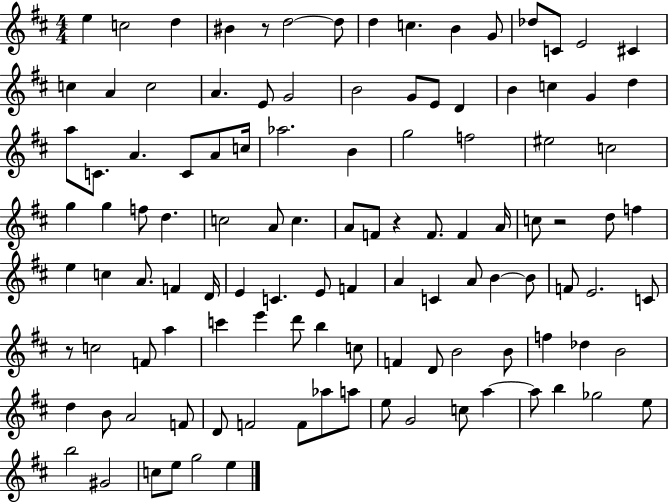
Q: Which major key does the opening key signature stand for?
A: D major